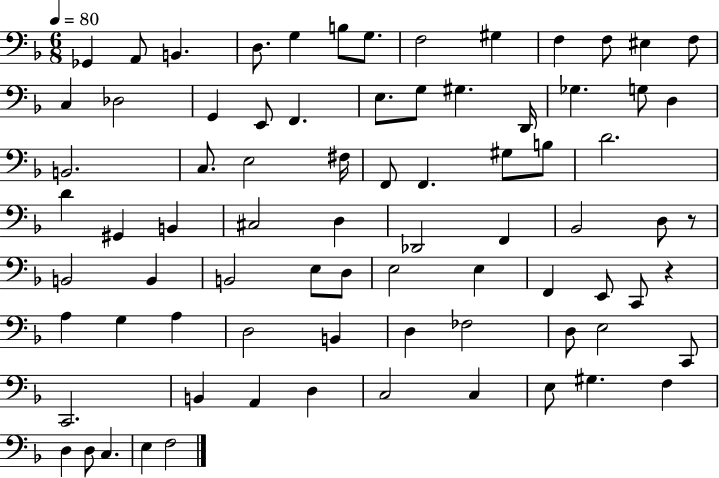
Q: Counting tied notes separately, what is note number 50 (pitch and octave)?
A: E3